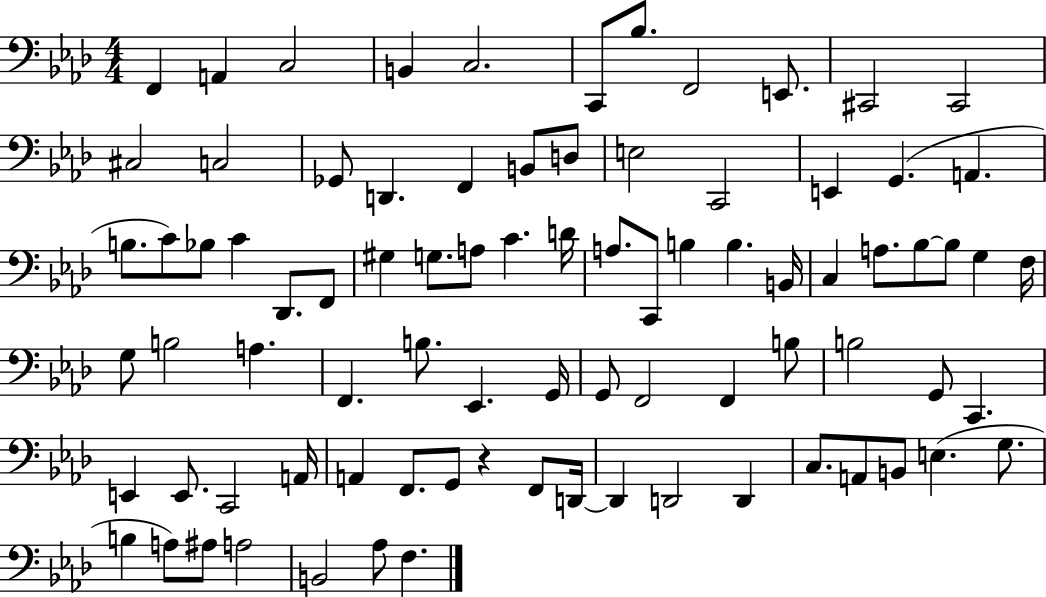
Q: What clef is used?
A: bass